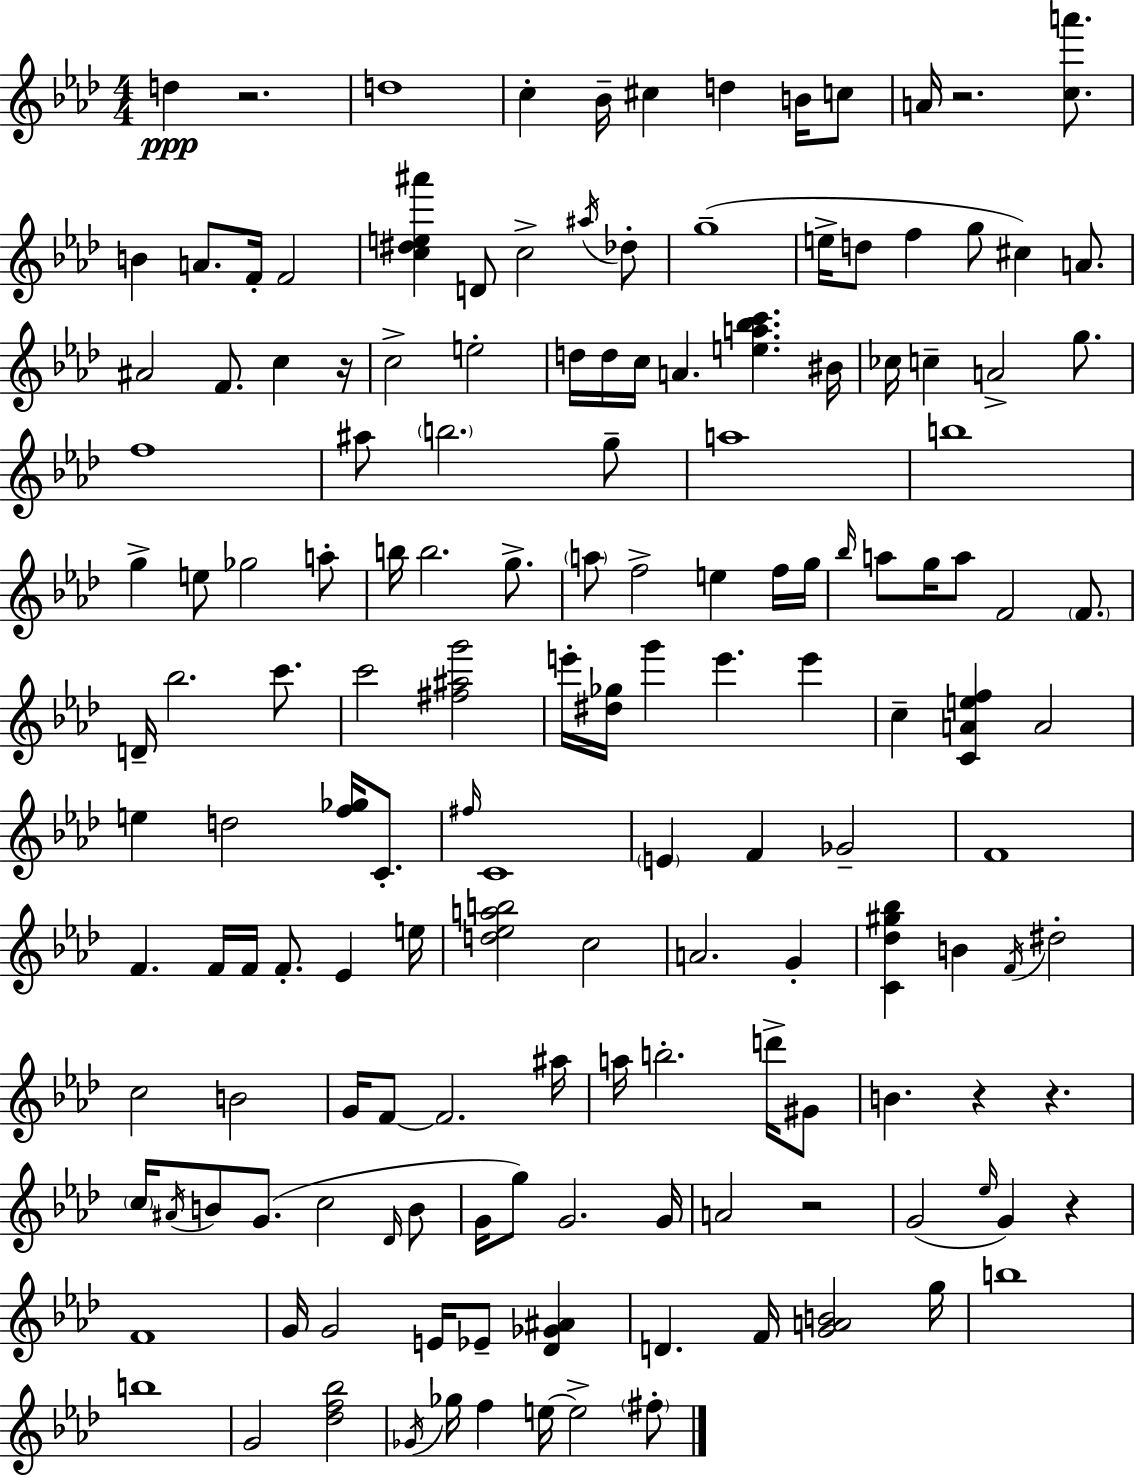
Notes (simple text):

D5/q R/h. D5/w C5/q Bb4/s C#5/q D5/q B4/s C5/e A4/s R/h. [C5,A6]/e. B4/q A4/e. F4/s F4/h [C5,D#5,E5,A#6]/q D4/e C5/h {A#5/s} Db5/e G5/w E5/s D5/e F5/q G5/e C#5/q A4/e. A#4/h F4/e. C5/q R/s C5/h E5/h D5/s D5/s C5/s A4/q. [E5,A5,Bb5,C6]/q. B#4/s Cb5/s C5/q A4/h G5/e. F5/w A#5/e B5/h. G5/e A5/w B5/w G5/q E5/e Gb5/h A5/e B5/s B5/h. G5/e. A5/e F5/h E5/q F5/s G5/s {Bb5/s} A5/e G5/s A5/e F4/h F4/e. D4/s Bb5/h. C6/e. C6/h [F#5,A#5,G6]/h E6/s [D#5,Gb5]/s G6/q E6/q. E6/q C5/q [C4,A4,E5,F5]/q A4/h E5/q D5/h [F5,Gb5]/s C4/e. {F#5/s} C4/w E4/q F4/q Gb4/h F4/w F4/q. F4/s F4/s F4/e. Eb4/q E5/s [D5,Eb5,A5,B5]/h C5/h A4/h. G4/q [C4,Db5,G#5,Bb5]/q B4/q {F4/s} D#5/h C5/h B4/h G4/s F4/e F4/h. A#5/s A5/s B5/h. D6/s G#4/e B4/q. R/q R/q. C5/s {A#4/s} B4/e G4/e. C5/h {Db4/s} B4/e G4/s G5/e G4/h. G4/s A4/h R/h G4/h {Eb5/s} G4/q R/q F4/w G4/s G4/h E4/s Eb4/e [Db4,Gb4,A#4]/q D4/q. F4/s [G4,A4,B4]/h G5/s B5/w B5/w G4/h [Db5,F5,Bb5]/h {Gb4/s} Gb5/s F5/q E5/s E5/h F#5/e